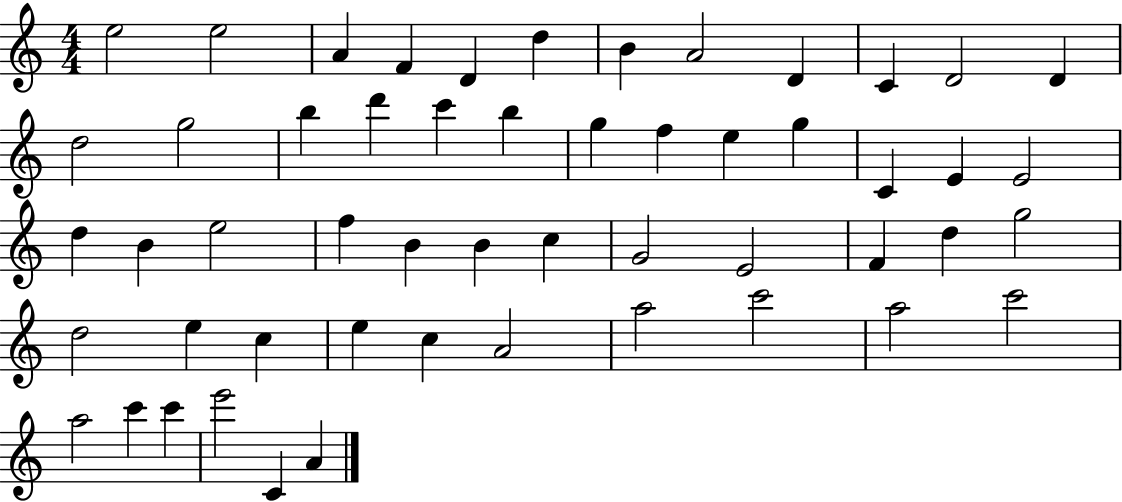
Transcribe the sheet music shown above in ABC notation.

X:1
T:
M:4/4
L:1/8
K:C
e4 e4 | A2 F2 D2 d2 | B2 A4 D2 | C2 D4 D2 |
d4 g4 | b2 d'2 c'2 b2 | g2 f2 e2 g2 | C2 E2 E4 |
d2 B2 e4 | f2 B2 B2 c2 | G4 E4 | F2 d2 g4 |
d4 e2 c2 | e2 c2 A4 | a4 c'4 | a4 c'4 |
a4 c'2 c'2 | e'4 C2 A2 |]